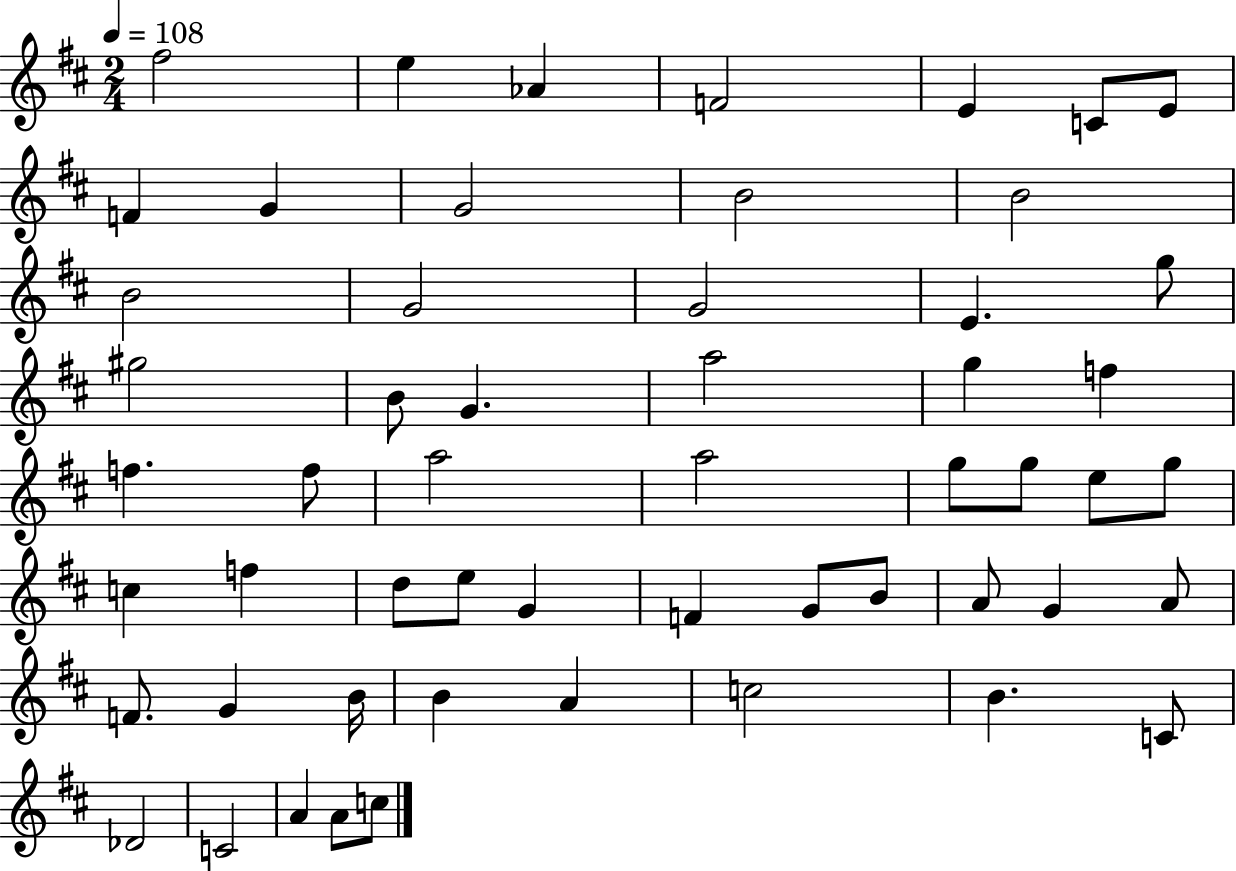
{
  \clef treble
  \numericTimeSignature
  \time 2/4
  \key d \major
  \tempo 4 = 108
  fis''2 | e''4 aes'4 | f'2 | e'4 c'8 e'8 | \break f'4 g'4 | g'2 | b'2 | b'2 | \break b'2 | g'2 | g'2 | e'4. g''8 | \break gis''2 | b'8 g'4. | a''2 | g''4 f''4 | \break f''4. f''8 | a''2 | a''2 | g''8 g''8 e''8 g''8 | \break c''4 f''4 | d''8 e''8 g'4 | f'4 g'8 b'8 | a'8 g'4 a'8 | \break f'8. g'4 b'16 | b'4 a'4 | c''2 | b'4. c'8 | \break des'2 | c'2 | a'4 a'8 c''8 | \bar "|."
}